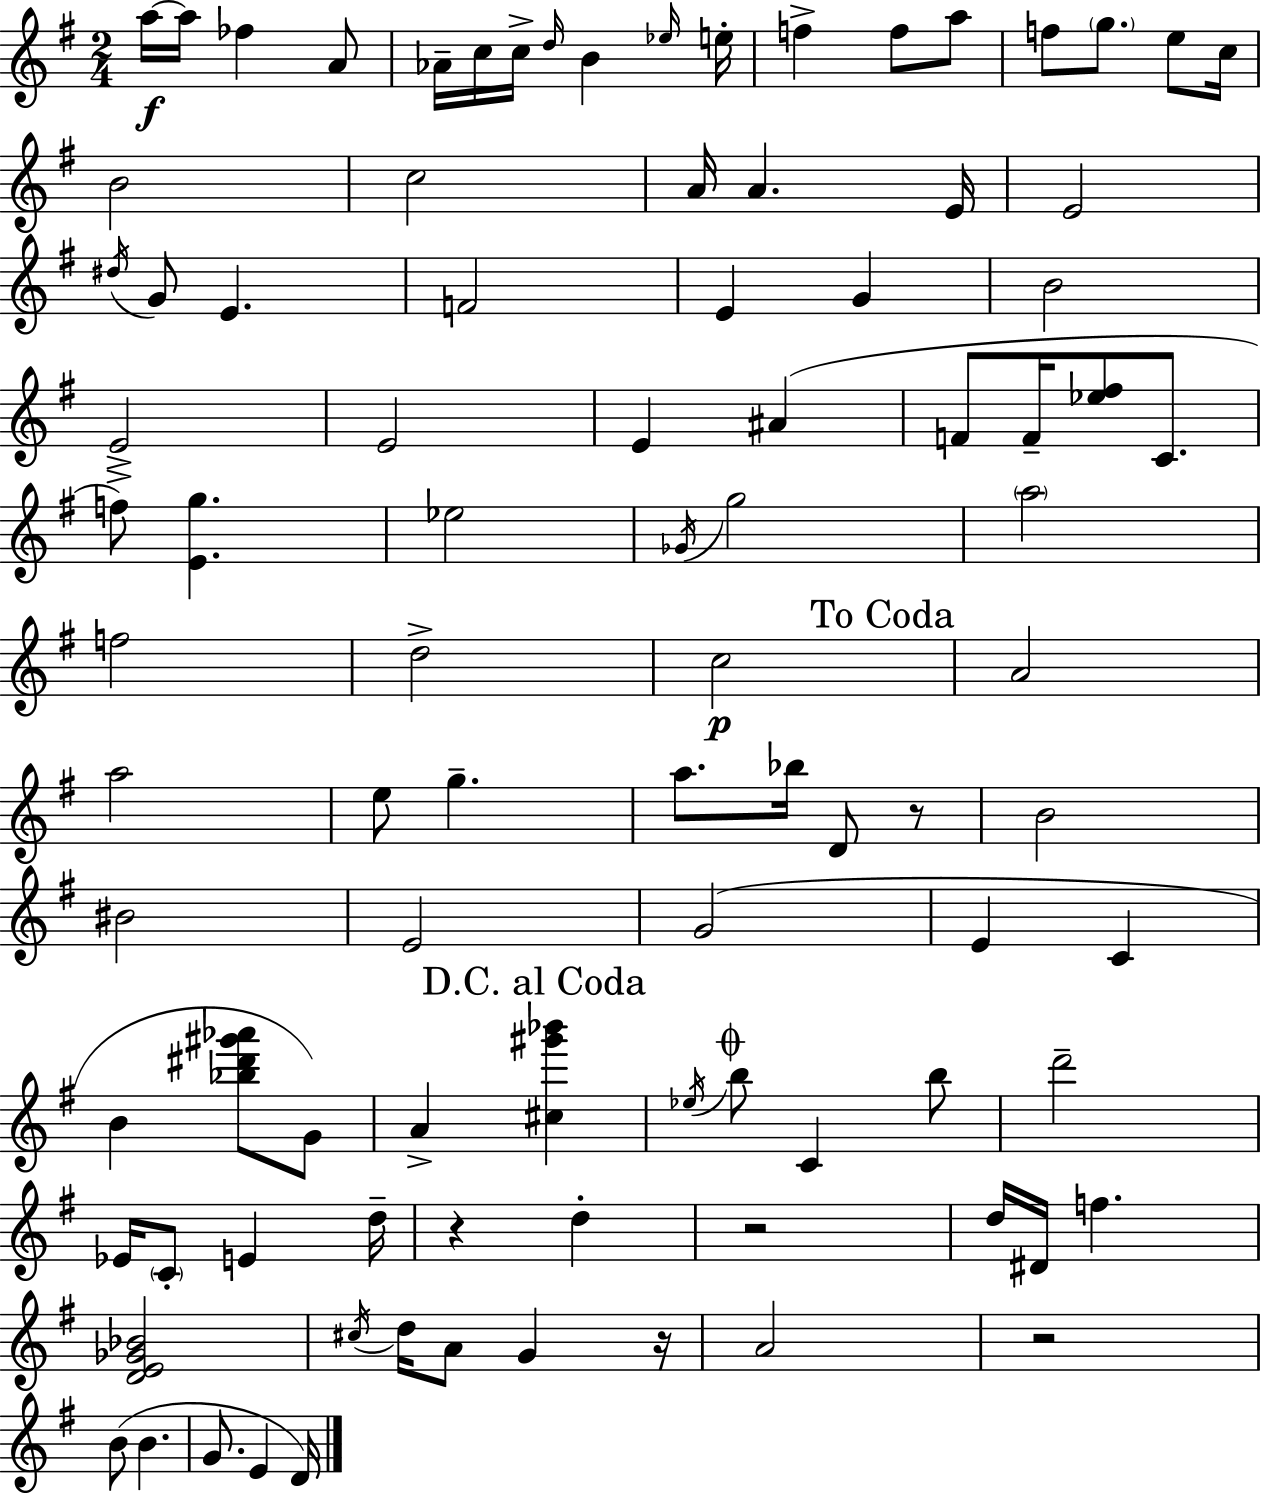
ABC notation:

X:1
T:
M:2/4
L:1/8
K:G
!f!a/2- a/2 _f2 A | !tenuto!_A/2 c/2 !accent!c/2 {d/2} B2 {_e/2} .=e/2 | !accent!=f2 =f a | =f g3/2 e c/2 |
B4 | c4 | A/2 A3 E/2 | E4 |
{/^d/2} G E3 | =F4 | E2 G2 | B4 |
!accent!E4 | E4 | E2 (^A2 | =F !tenuto!=F/2 [_e^f] C3/2 |
!accent!=f) [Eg]3 | _e4 | {/_G/2} =g4 | a4 |
=f4 | !accent!d4 | !p!c4 "^To Coda"| A4 |
a4 | e !tenuto!g3 | a3/2 _b/2 D z | B4 |
^B4 | E4 | (G4 | E2 C2 |
B2 [_b^d'^g'_a'] =G) | !accent!A2 [^c^g'_b']2 "^D.C. al Coda"| {/_e/2} !coda!b C2 b | !tenuto!d'4 |
_E/2 .C =E2 !tenuto!d/2 | z2 .d2 | z4 | d/2 ^D/2 =f3 |
[DE_G_B]4 | {/^c/2} d/2 A G2 z/2 | A4 | z4 |
(B B3 | G3/2 E2 D/2) |]